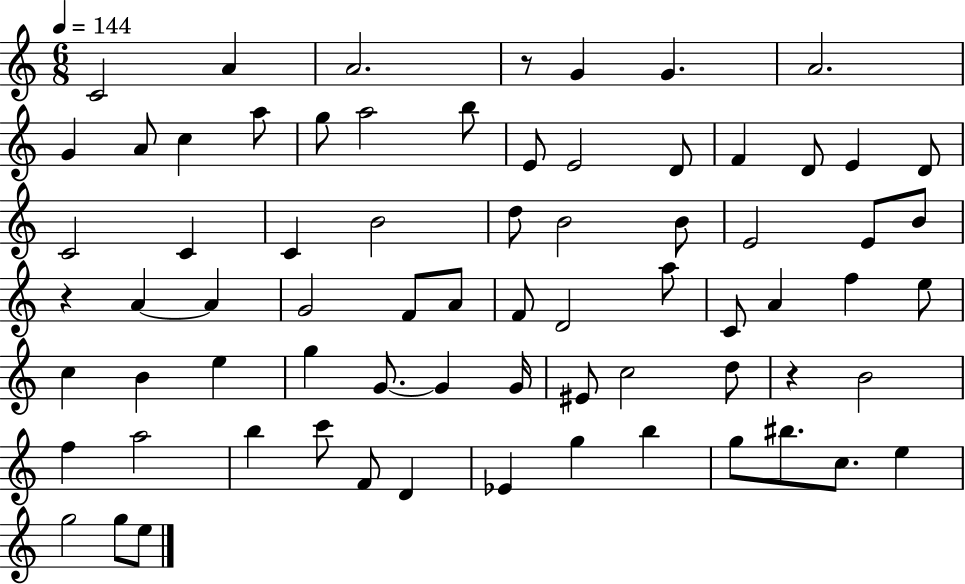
C4/h A4/q A4/h. R/e G4/q G4/q. A4/h. G4/q A4/e C5/q A5/e G5/e A5/h B5/e E4/e E4/h D4/e F4/q D4/e E4/q D4/e C4/h C4/q C4/q B4/h D5/e B4/h B4/e E4/h E4/e B4/e R/q A4/q A4/q G4/h F4/e A4/e F4/e D4/h A5/e C4/e A4/q F5/q E5/e C5/q B4/q E5/q G5/q G4/e. G4/q G4/s E#4/e C5/h D5/e R/q B4/h F5/q A5/h B5/q C6/e F4/e D4/q Eb4/q G5/q B5/q G5/e B#5/e. C5/e. E5/q G5/h G5/e E5/e